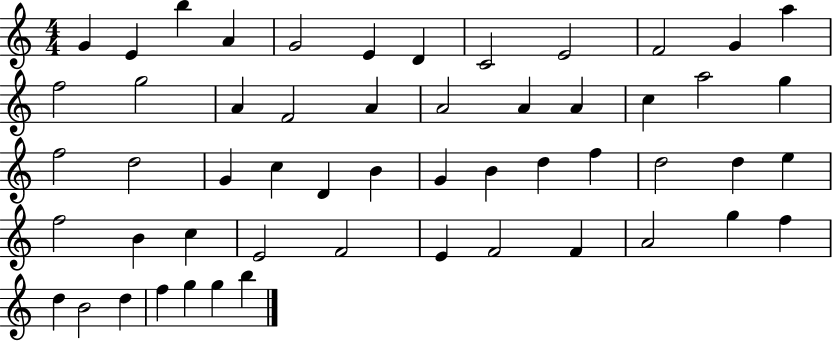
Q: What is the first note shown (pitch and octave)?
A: G4